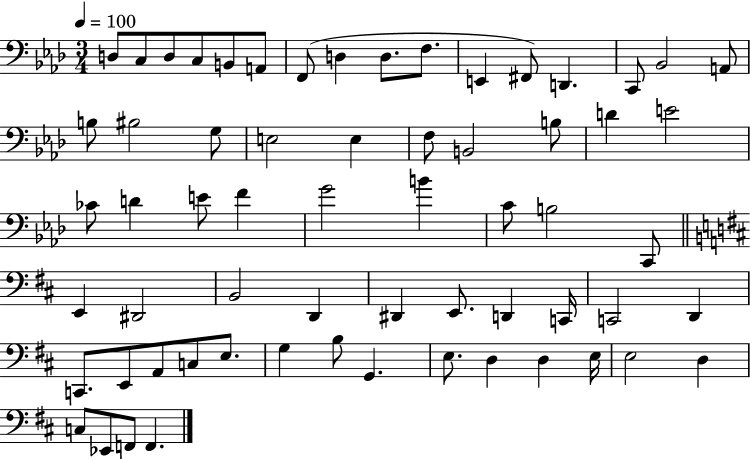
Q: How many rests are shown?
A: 0